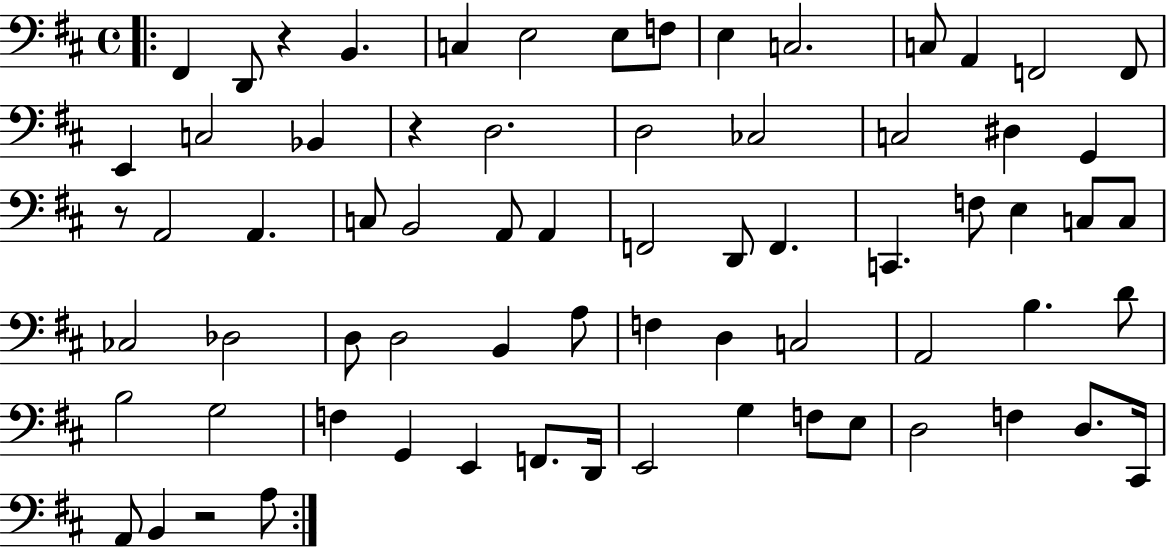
{
  \clef bass
  \time 4/4
  \defaultTimeSignature
  \key d \major
  \repeat volta 2 { \bar ".|:" fis,4 d,8 r4 b,4. | c4 e2 e8 f8 | e4 c2. | c8 a,4 f,2 f,8 | \break e,4 c2 bes,4 | r4 d2. | d2 ces2 | c2 dis4 g,4 | \break r8 a,2 a,4. | c8 b,2 a,8 a,4 | f,2 d,8 f,4. | c,4. f8 e4 c8 c8 | \break ces2 des2 | d8 d2 b,4 a8 | f4 d4 c2 | a,2 b4. d'8 | \break b2 g2 | f4 g,4 e,4 f,8. d,16 | e,2 g4 f8 e8 | d2 f4 d8. cis,16 | \break a,8 b,4 r2 a8 | }
}